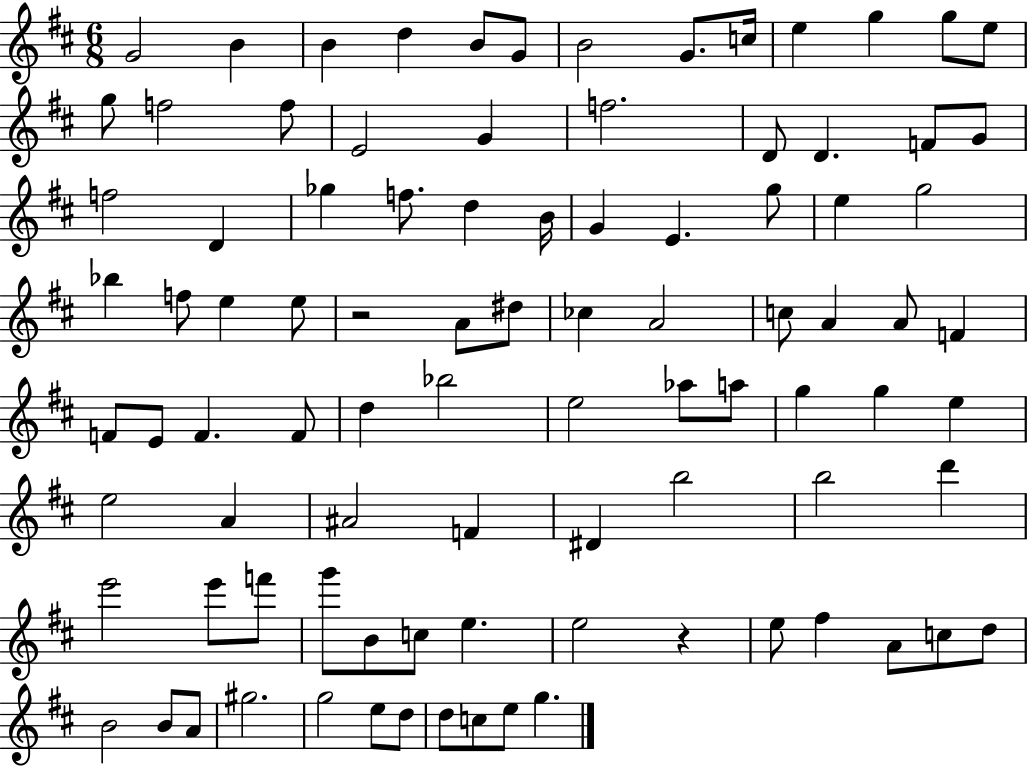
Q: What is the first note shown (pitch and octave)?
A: G4